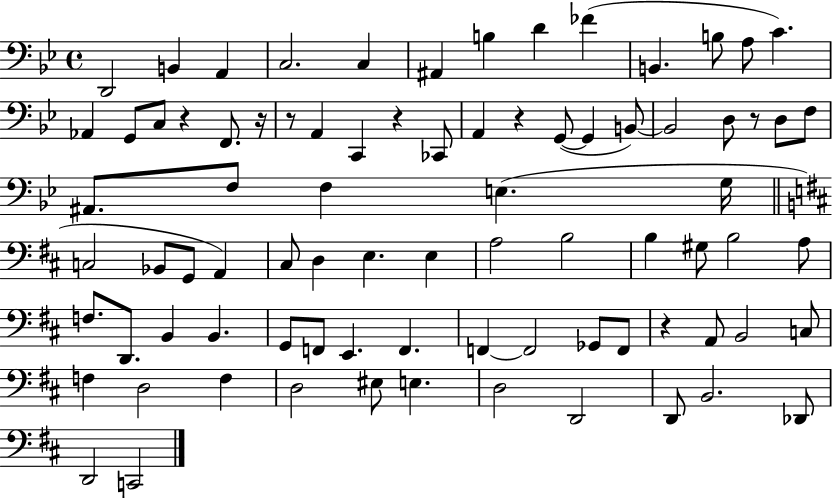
X:1
T:
M:C
L:1/8
K:Bb clef=bass
D,,4 =B,,2 A,,2 | C,6 C,2 | ^A,,2 =B,2 D2 (_F2 | =B,,3 =B, A, C3) |
_A,,2 G,, C, z2 F,,3/2 z/2 | z A,,2 C,,2 z2 _C,, | A,,2 z2 (G,,- G,,2 =B,,-) | =B,,4 D, z D, F, |
^A,,3/2 F, F,2 (=E,3 G,/2 ||
K:D clef=bass
=C,4 _B,, G,, A,,2) | C, D,2 E,3 E,2 | A,4 B,4 | B,2 ^G, B,4 A, |
=F,3/2 D,,3/2 B,,2 B,,3 | G,, =F,, E,,3 =F,,3 | =F,,2- =F,,4 _G,, =F,, | z2 A,, B,,4 =C, |
=F,2 D,4 =F,2 | D,4 ^E, =E,3 | D,4 D,,4 | D,, B,,6 _D,, |
D,,4 =C,,4 |]